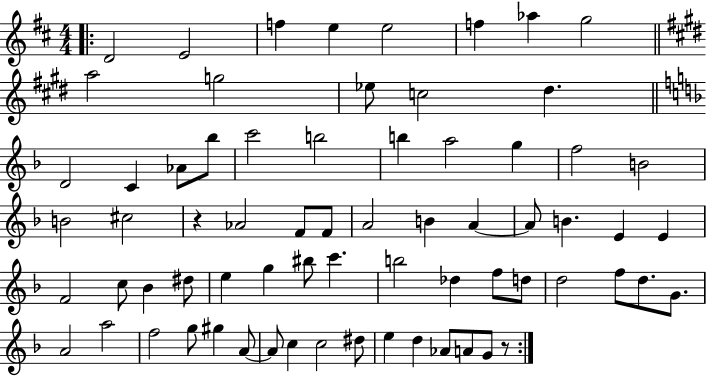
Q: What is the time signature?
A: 4/4